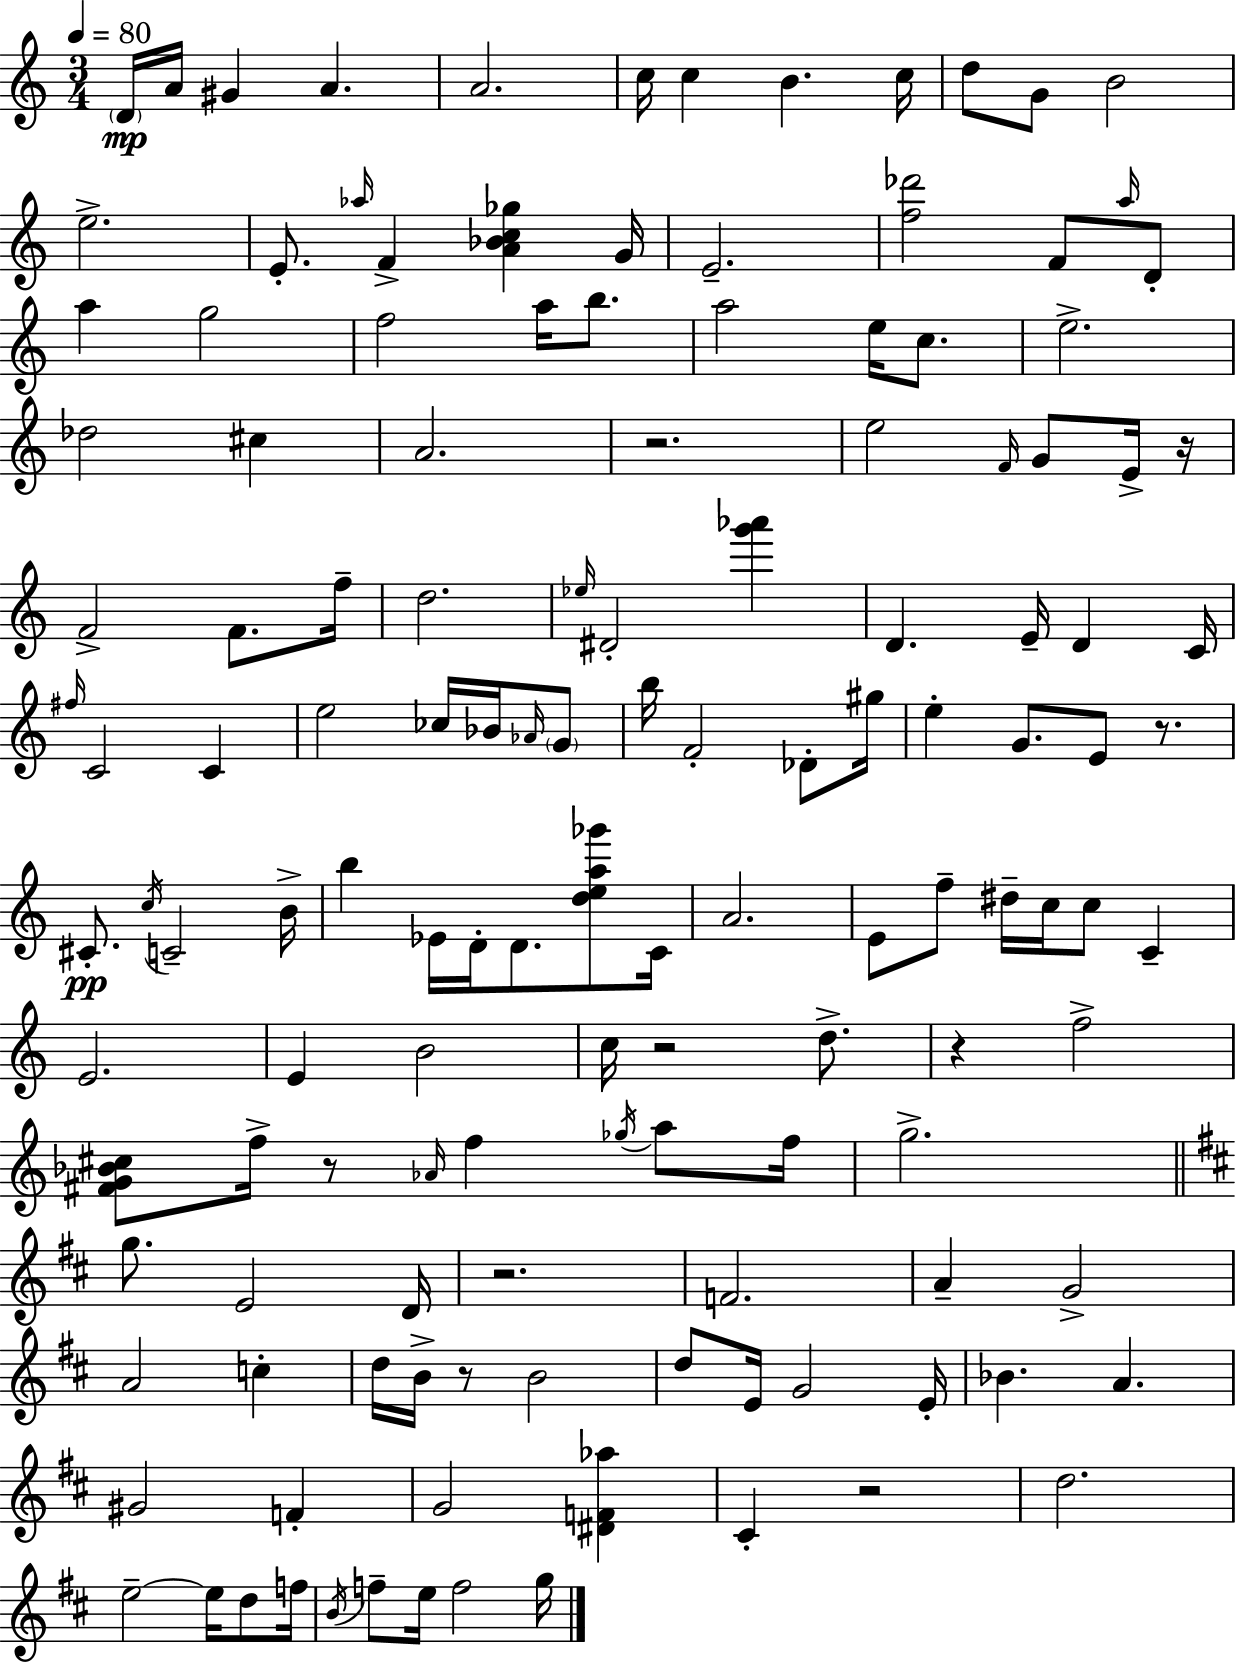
D4/s A4/s G#4/q A4/q. A4/h. C5/s C5/q B4/q. C5/s D5/e G4/e B4/h E5/h. E4/e. {Ab5/s} F4/q [A4,Bb4,C5,Gb5]/q G4/s E4/h. [F5,Db6]/h F4/e {A5/s} D4/e A5/q G5/h F5/h A5/s B5/e. A5/h E5/s C5/e. E5/h. Db5/h C#5/q A4/h. R/h. E5/h {F4/s} G4/e E4/s R/s F4/h F4/e. F5/s D5/h. {Eb5/s} D#4/h [G6,Ab6]/q D4/q. E4/s D4/q C4/s {F#5/s} C4/h C4/q E5/h Cb5/s Bb4/s {Ab4/s} G4/e B5/s F4/h Db4/e G#5/s E5/q G4/e. E4/e R/e. C#4/e. {C5/s} C4/h B4/s B5/q Eb4/s D4/s D4/e. [D5,E5,A5,Gb6]/e C4/s A4/h. E4/e F5/e D#5/s C5/s C5/e C4/q E4/h. E4/q B4/h C5/s R/h D5/e. R/q F5/h [F#4,G4,Bb4,C#5]/e F5/s R/e {Ab4/s} F5/q {Gb5/s} A5/e F5/s G5/h. G5/e. E4/h D4/s R/h. F4/h. A4/q G4/h A4/h C5/q D5/s B4/s R/e B4/h D5/e E4/s G4/h E4/s Bb4/q. A4/q. G#4/h F4/q G4/h [D#4,F4,Ab5]/q C#4/q R/h D5/h. E5/h E5/s D5/e F5/s {B4/s} F5/e E5/s F5/h G5/s